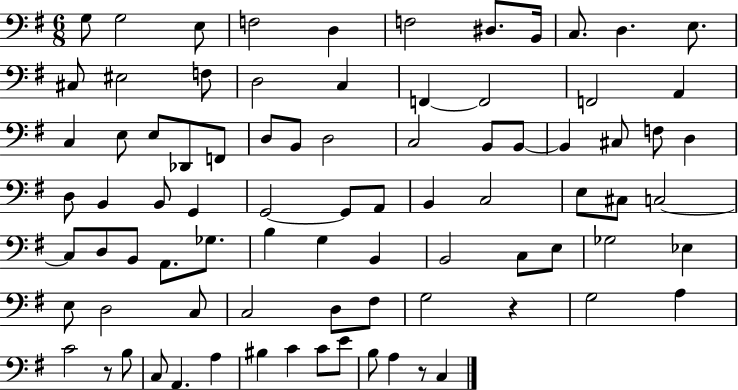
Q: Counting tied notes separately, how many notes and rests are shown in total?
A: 84